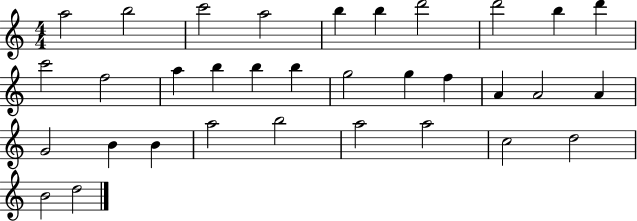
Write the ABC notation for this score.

X:1
T:
M:4/4
L:1/8
K:C
a4 b4 | c'4 a4 | b2 b2 d'4 | d'4 b2 d'2 |
c'4 f4 | a2 b2 b2 b2 | g4 g2 f2 | A2 A4 A2 |
G4 B2 B2 | a4 b4 | a4 a4 | c4 d4 |
B4 d4 |]